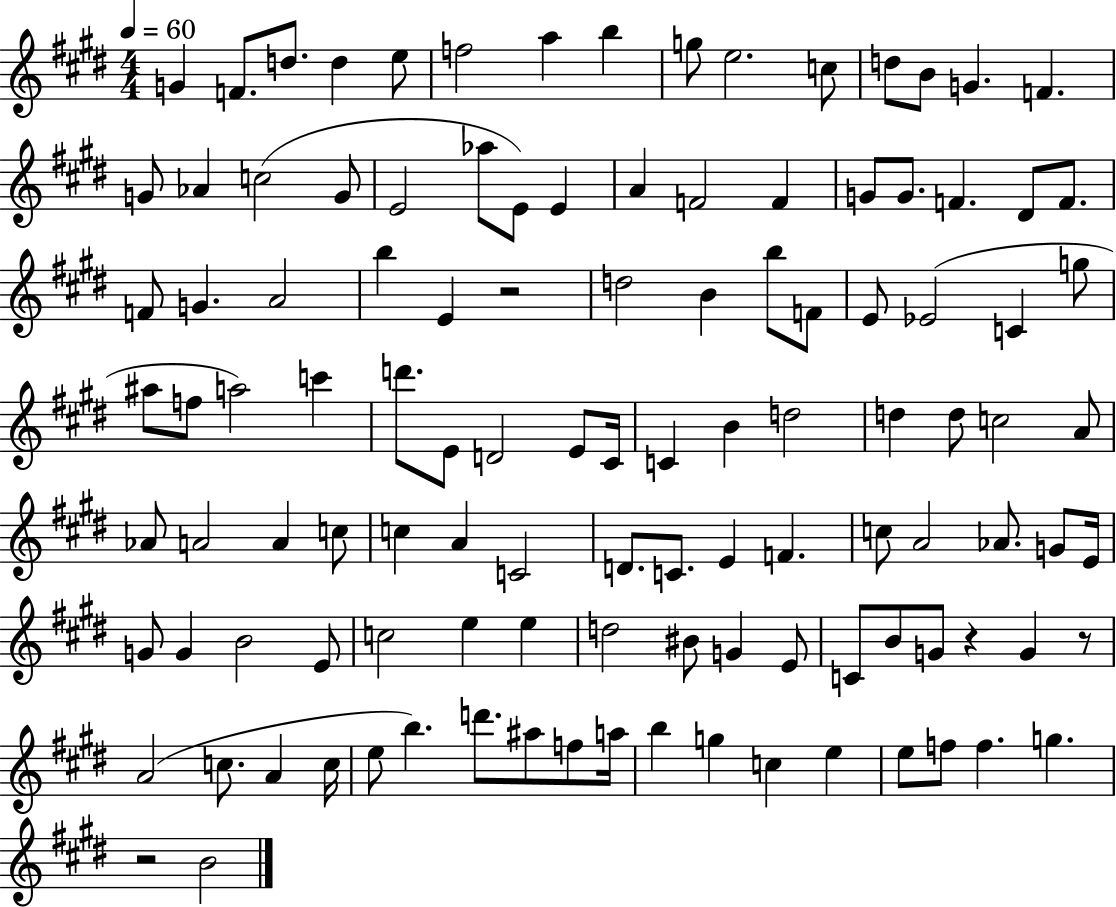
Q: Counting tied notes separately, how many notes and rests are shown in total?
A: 114